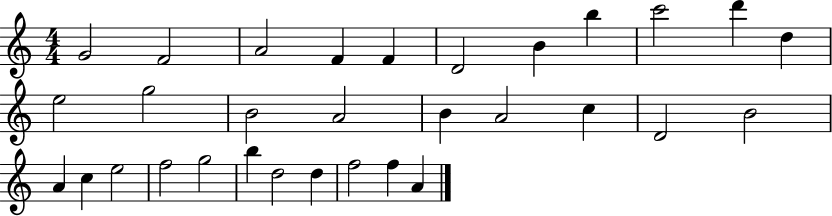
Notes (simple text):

G4/h F4/h A4/h F4/q F4/q D4/h B4/q B5/q C6/h D6/q D5/q E5/h G5/h B4/h A4/h B4/q A4/h C5/q D4/h B4/h A4/q C5/q E5/h F5/h G5/h B5/q D5/h D5/q F5/h F5/q A4/q